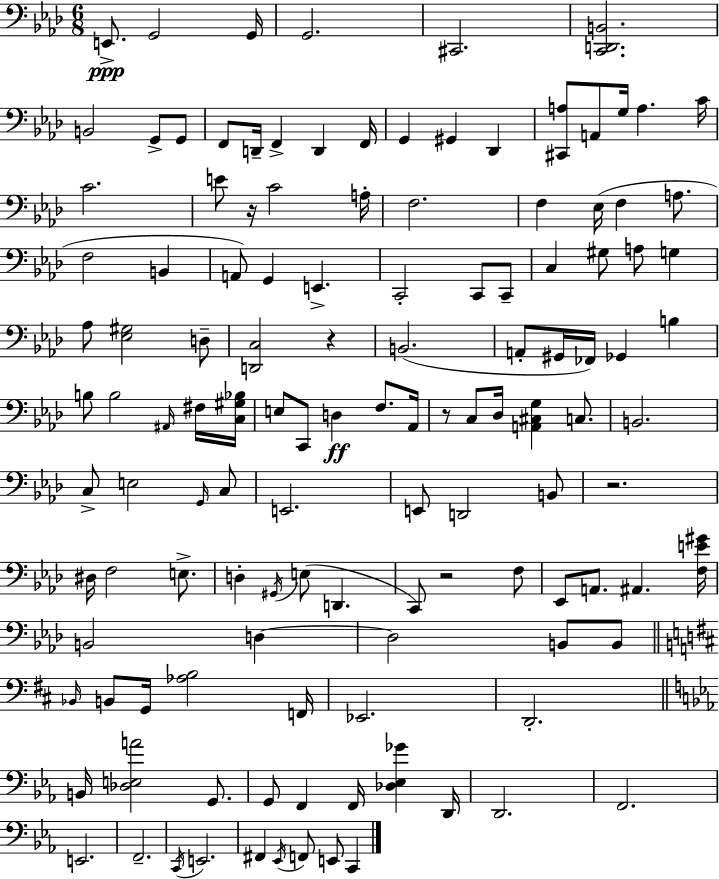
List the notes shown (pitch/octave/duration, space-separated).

E2/e. G2/h G2/s G2/h. C#2/h. [C2,D2,B2]/h. B2/h G2/e G2/e F2/e D2/s F2/q D2/q F2/s G2/q G#2/q Db2/q [C#2,A3]/e A2/e G3/s A3/q. C4/s C4/h. E4/e R/s C4/h A3/s F3/h. F3/q Eb3/s F3/q A3/e. F3/h B2/q A2/e G2/q E2/q. C2/h C2/e C2/e C3/q G#3/e A3/e G3/q Ab3/e [Eb3,G#3]/h D3/e [D2,C3]/h R/q B2/h. A2/e G#2/s Fb2/s Gb2/q B3/q B3/e B3/h {A#2/s} F#3/s [C3,G#3,Bb3]/s E3/e C2/e D3/q F3/e. Ab2/s R/e C3/e Db3/s [A2,C#3,G3]/q C3/e. B2/h. C3/e E3/h {G2/s} C3/e E2/h. E2/e D2/h B2/e R/h. D#3/s F3/h E3/e. D3/q {G#2/s} E3/e D2/q. C2/e R/h F3/e Eb2/e A2/e. A#2/q. [F3,E4,G#4]/s B2/h D3/q D3/h B2/e B2/e {Bb2/s} B2/e G2/s [Ab3,B3]/h F2/s Eb2/h. D2/h. B2/s [Db3,E3,A4]/h G2/e. G2/e F2/q F2/s [Db3,Eb3,Gb4]/q D2/s D2/h. F2/h. E2/h. F2/h. {C2/s} E2/h. F#2/q {Eb2/s} F2/e E2/e C2/q